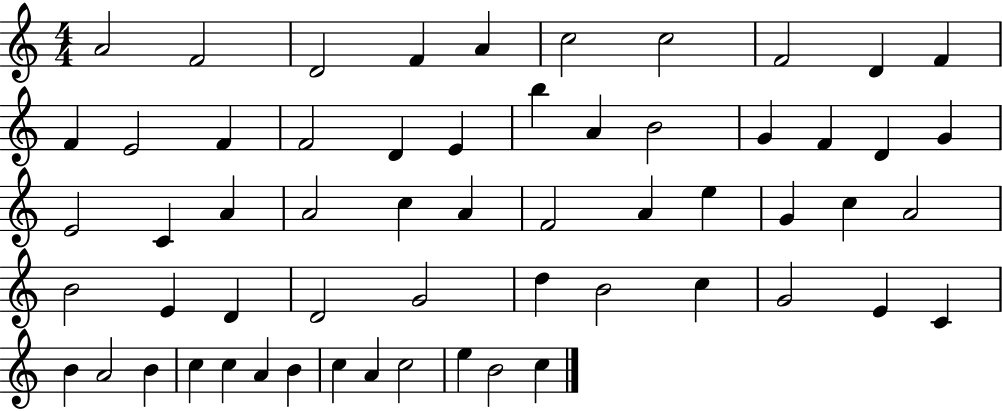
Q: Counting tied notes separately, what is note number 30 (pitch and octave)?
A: F4